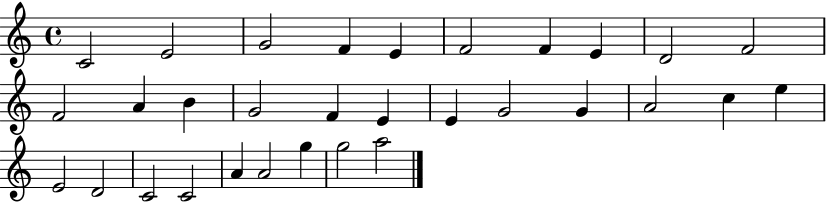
{
  \clef treble
  \time 4/4
  \defaultTimeSignature
  \key c \major
  c'2 e'2 | g'2 f'4 e'4 | f'2 f'4 e'4 | d'2 f'2 | \break f'2 a'4 b'4 | g'2 f'4 e'4 | e'4 g'2 g'4 | a'2 c''4 e''4 | \break e'2 d'2 | c'2 c'2 | a'4 a'2 g''4 | g''2 a''2 | \break \bar "|."
}